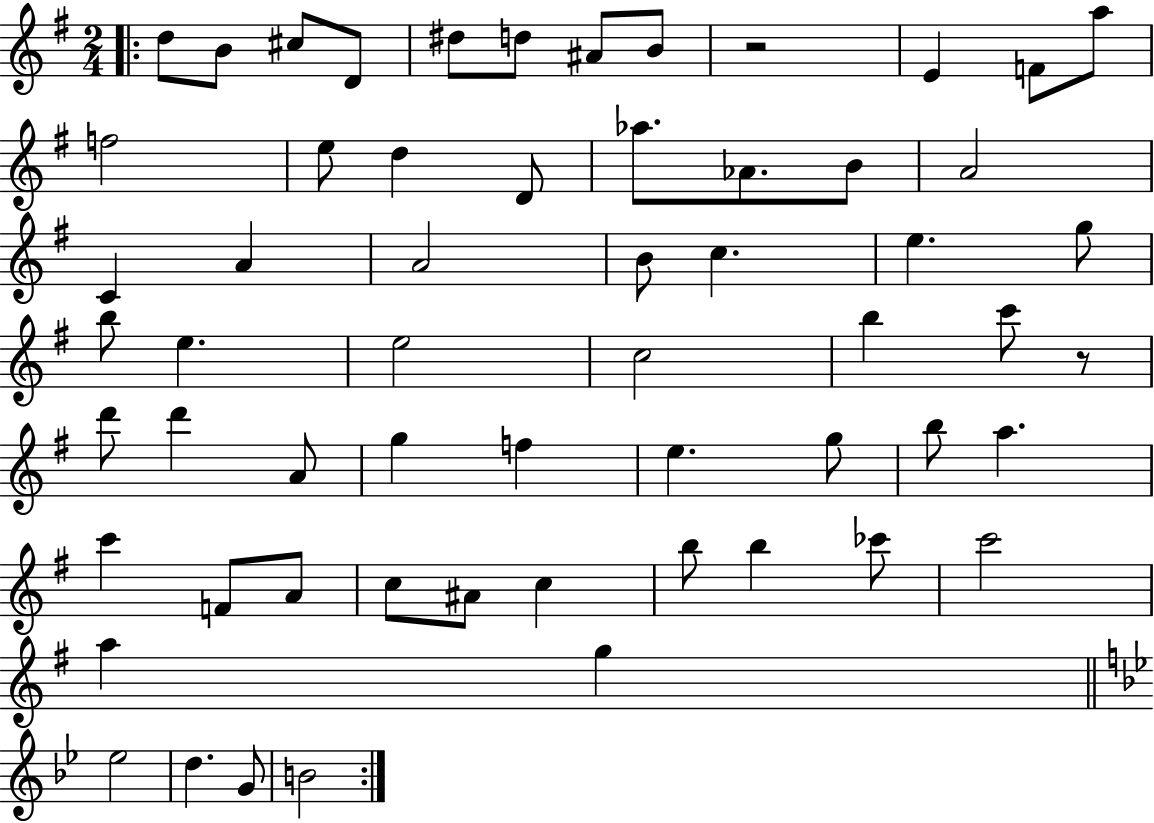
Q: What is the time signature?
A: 2/4